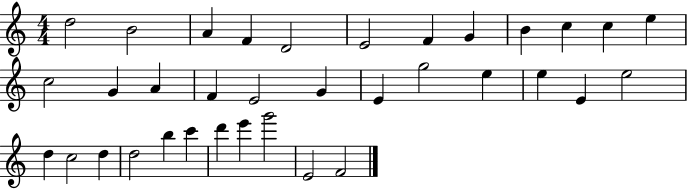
D5/h B4/h A4/q F4/q D4/h E4/h F4/q G4/q B4/q C5/q C5/q E5/q C5/h G4/q A4/q F4/q E4/h G4/q E4/q G5/h E5/q E5/q E4/q E5/h D5/q C5/h D5/q D5/h B5/q C6/q D6/q E6/q G6/h E4/h F4/h